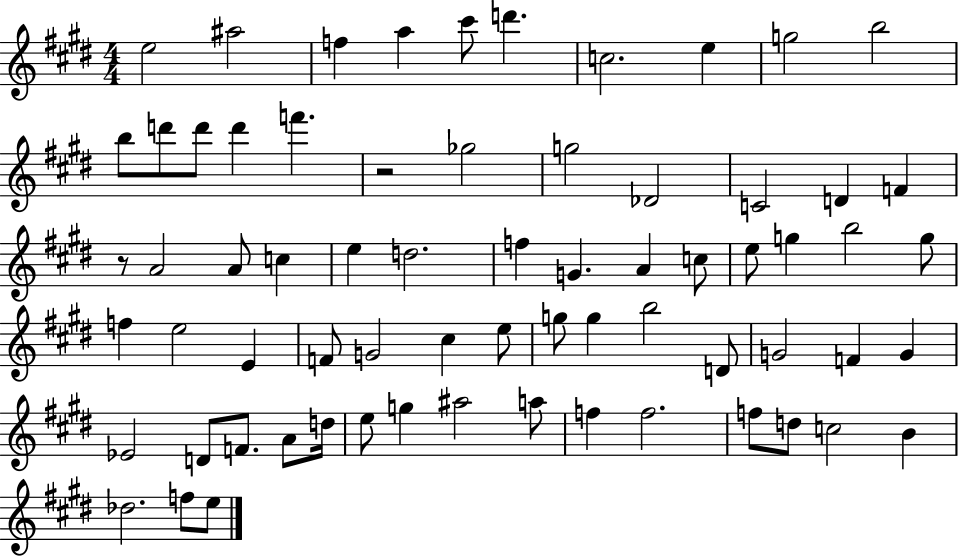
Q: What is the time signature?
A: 4/4